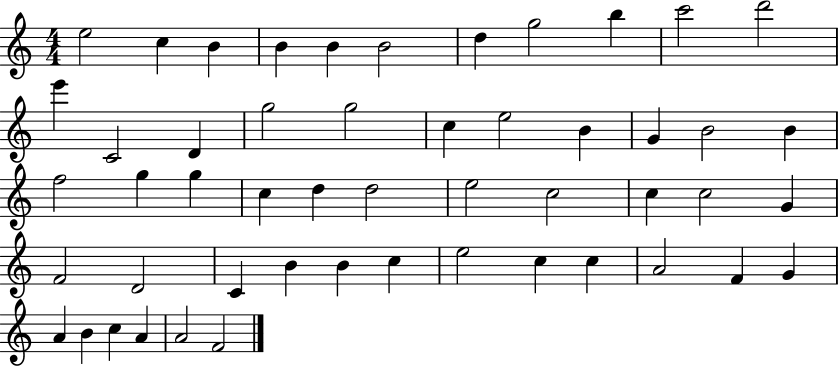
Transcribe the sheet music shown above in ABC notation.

X:1
T:
M:4/4
L:1/8
K:C
e4 c2 B2 | B2 B2 B4 | d2 g4 b2 | c'4 d'4 |
e'2 C4 D2 | g4 g4 | c2 e4 B2 | G2 B4 B2 |
f4 g2 g2 | c2 d2 d4 | e4 c4 | c2 c4 G2 |
F4 D4 | C2 B2 B2 c2 | e4 c2 c2 | A4 F2 G2 |
A2 B2 c2 A2 | A4 F4 |]